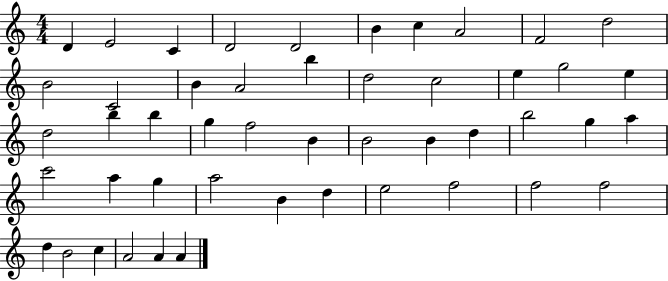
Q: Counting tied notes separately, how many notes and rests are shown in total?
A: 48